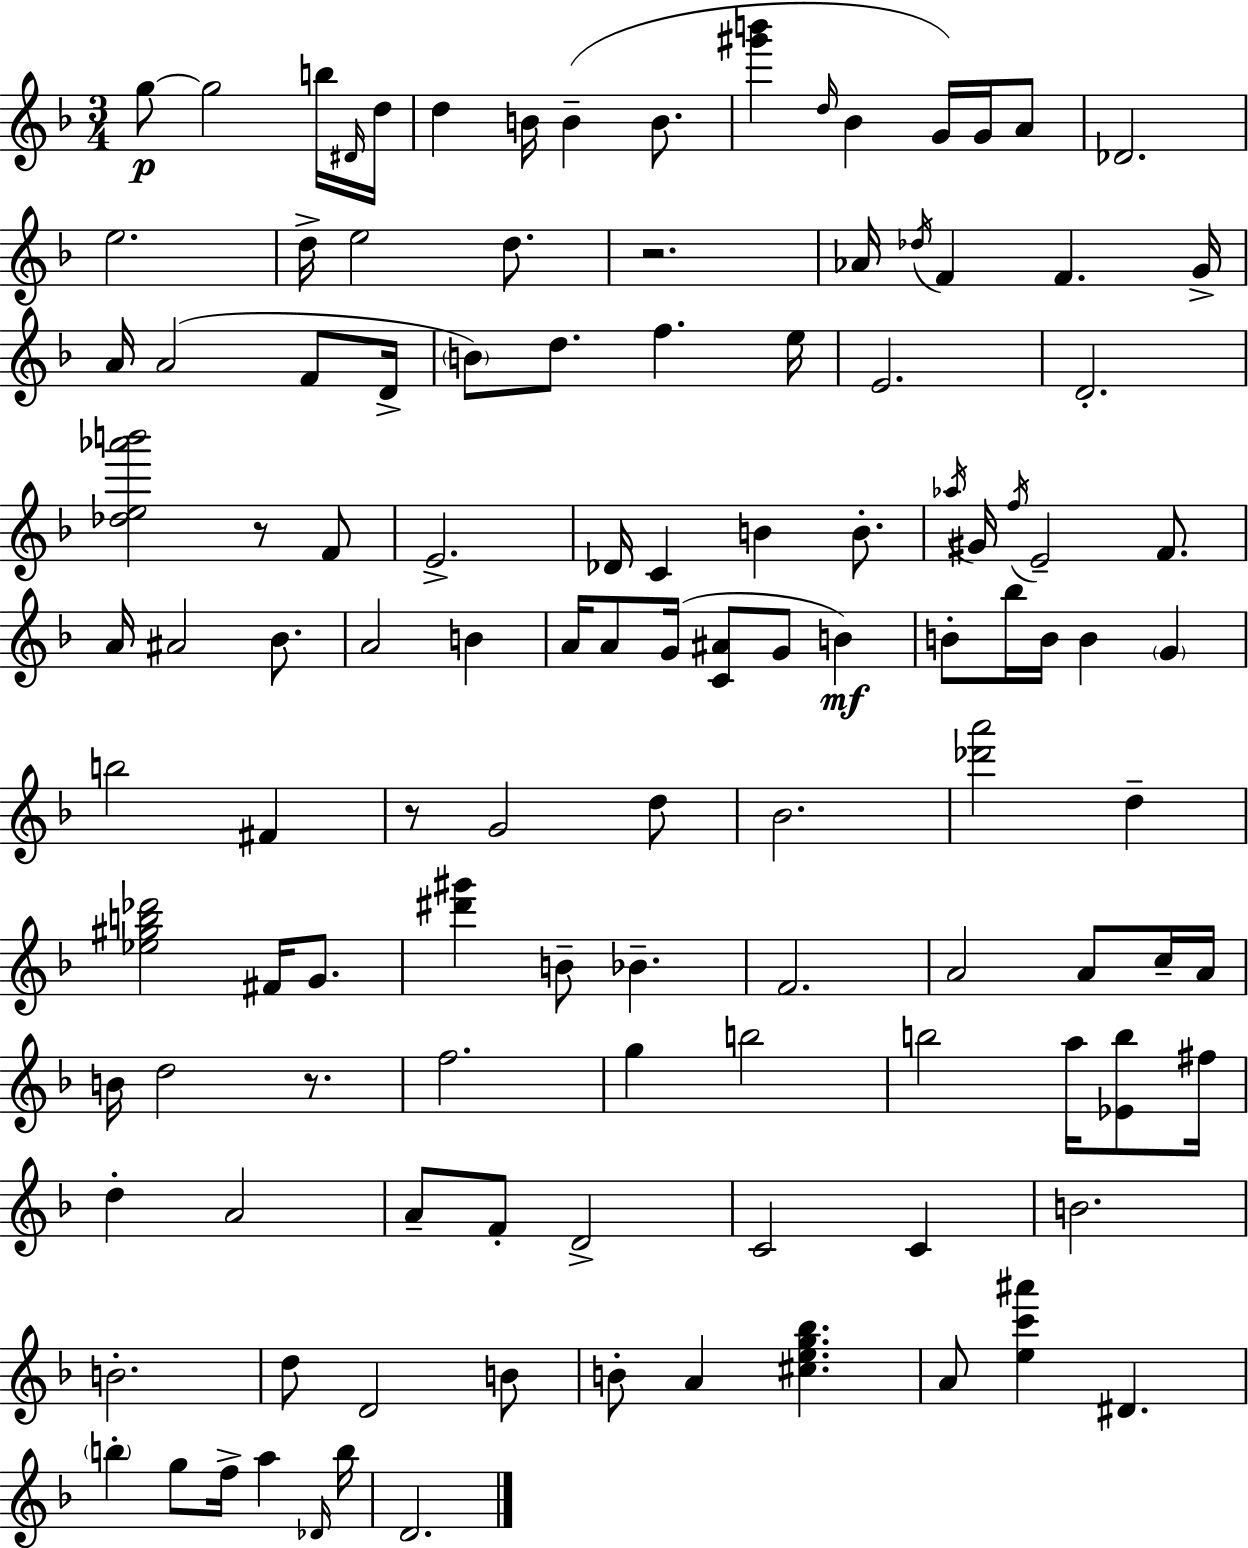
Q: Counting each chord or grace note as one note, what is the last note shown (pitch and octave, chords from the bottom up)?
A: D4